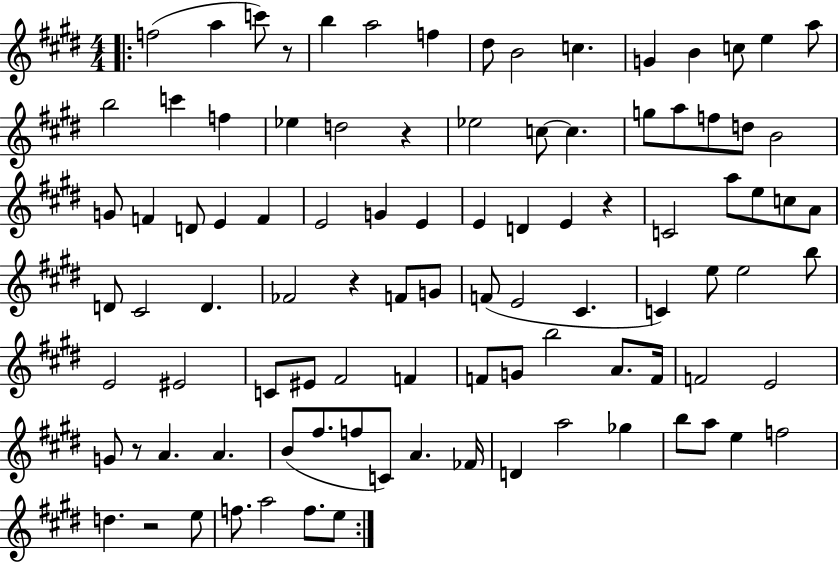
X:1
T:
M:4/4
L:1/8
K:E
|: (=f4 a2 =c') z | b2 a4 =f2 | d B4 =c3 | =G2 B2 =c e2 a |
b4 =c'2 =f2 | _e2 =d4 z2 | _e4 =c- =c3 | =g a =f =d B4 |
=G =F2 =D E2 =F2 | E4 =G2 E2 | E2 =D2 E2 z2 | =C4 a e =c A |
=D C4 =D3 | _F4 z2 =F =G | (=F E4 C3 | =C2) e e4 b |
E4 ^E4 | =C ^E F4 =F2 | =F =G b4 A3/2 =F/2 | =F4 E4 |
=G z A3 A3 | (B f3/2 =f =C) A3 _F/2 | =D2 a4 _g2 | b a e2 =f4 |
=d3 z4 e | =f3/2 a4 =f3/2 e :|